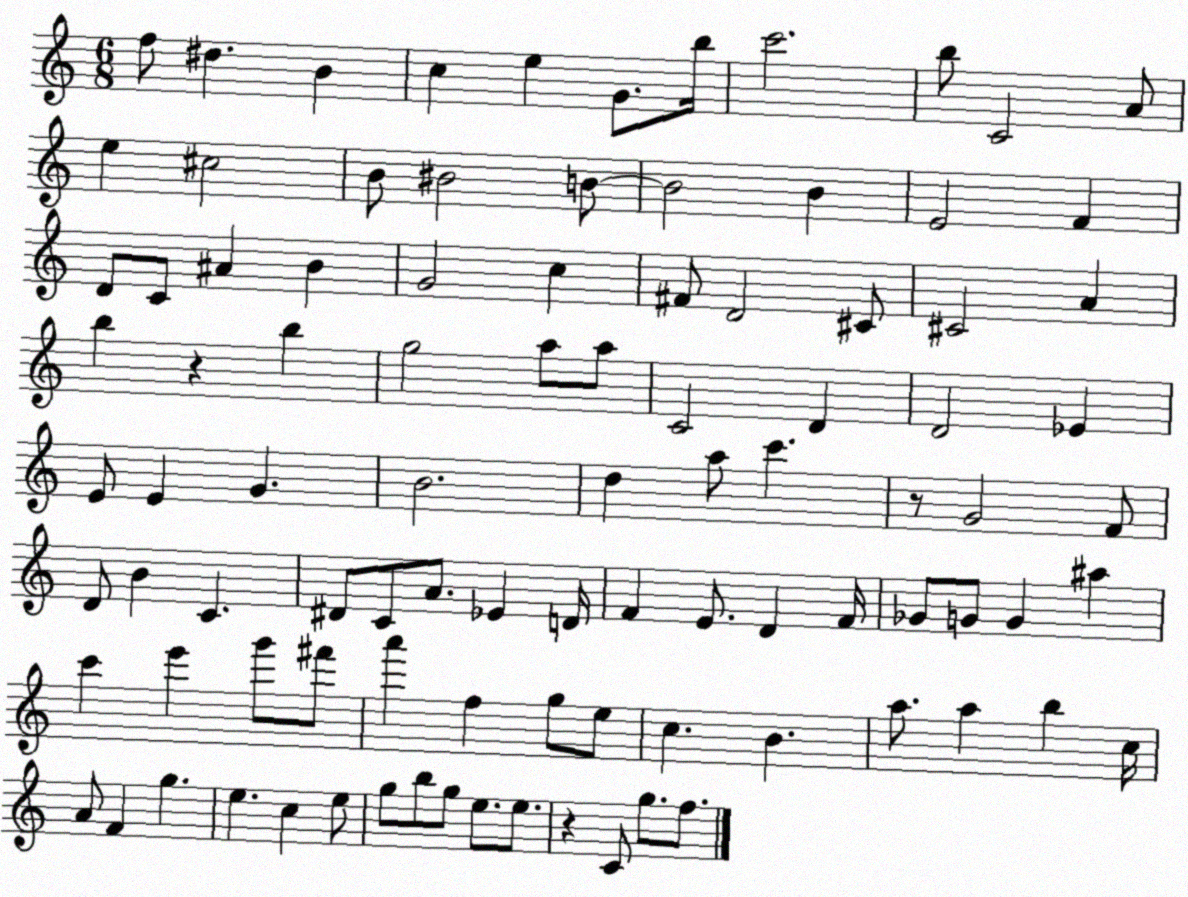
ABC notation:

X:1
T:
M:6/8
L:1/8
K:C
f ^d3 B2 | c2 e2 G3/2 b/2 | c'6 | b C4 A |
e2 ^c4 | B ^B4 =B- | B4 B2 | E4 F2 |
D C ^A2 B2 | G4 c2 | ^F D4 ^C | ^C4 A2 |
b2 z2 b2 | g4 a a | C4 D2 | D4 _E2 |
E E2 G3 | B6 | d2 a c'3 | z G4 F |
D B2 C3 | ^D C A3/2 _E2 =D/2 | F2 E3/2 D2 F/2 | _G =G =G2 ^a2 |
c'2 e'2 g' ^f' | a'2 f2 g e | c3 B3 | a3/2 a2 b2 c/2 |
A F2 g3 | e3 c2 e | g b g e3/2 e3/2 | z2 C g3/2 f3/2 |]